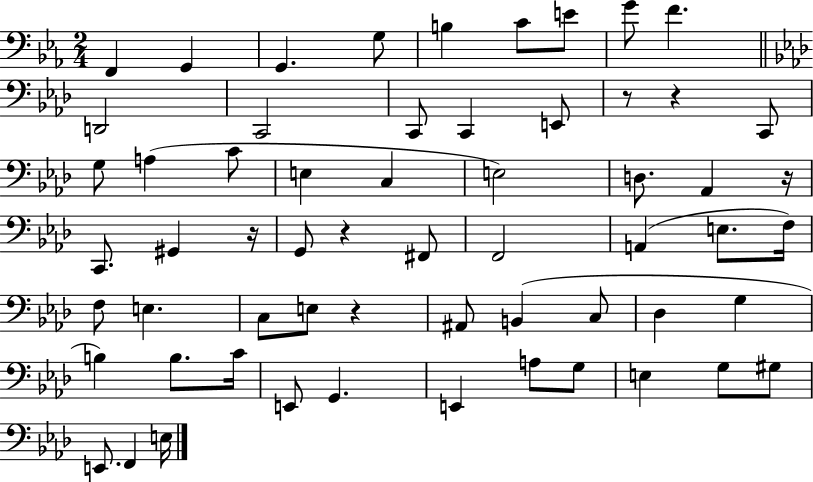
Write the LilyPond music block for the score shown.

{
  \clef bass
  \numericTimeSignature
  \time 2/4
  \key ees \major
  f,4 g,4 | g,4. g8 | b4 c'8 e'8 | g'8 f'4. | \break \bar "||" \break \key aes \major d,2 | c,2 | c,8 c,4 e,8 | r8 r4 c,8 | \break g8 a4( c'8 | e4 c4 | e2) | d8. aes,4 r16 | \break c,8. gis,4 r16 | g,8 r4 fis,8 | f,2 | a,4( e8. f16) | \break f8 e4. | c8 e8 r4 | ais,8 b,4( c8 | des4 g4 | \break b4) b8. c'16 | e,8 g,4. | e,4 a8 g8 | e4 g8 gis8 | \break e,8. f,4 e16 | \bar "|."
}